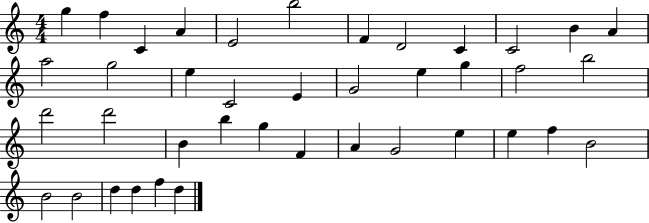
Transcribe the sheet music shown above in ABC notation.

X:1
T:
M:4/4
L:1/8
K:C
g2 f2 C2 A2 | E4 b4 | F2 D4 C2 | C4 B2 A2 |
a4 g4 | e2 C4 E2 | G4 e2 g2 | f4 b4 |
d'4 d'4 | B2 b2 g2 F2 | A2 G4 e2 | e2 f2 B4 |
B4 B4 | d2 d2 f2 d2 |]